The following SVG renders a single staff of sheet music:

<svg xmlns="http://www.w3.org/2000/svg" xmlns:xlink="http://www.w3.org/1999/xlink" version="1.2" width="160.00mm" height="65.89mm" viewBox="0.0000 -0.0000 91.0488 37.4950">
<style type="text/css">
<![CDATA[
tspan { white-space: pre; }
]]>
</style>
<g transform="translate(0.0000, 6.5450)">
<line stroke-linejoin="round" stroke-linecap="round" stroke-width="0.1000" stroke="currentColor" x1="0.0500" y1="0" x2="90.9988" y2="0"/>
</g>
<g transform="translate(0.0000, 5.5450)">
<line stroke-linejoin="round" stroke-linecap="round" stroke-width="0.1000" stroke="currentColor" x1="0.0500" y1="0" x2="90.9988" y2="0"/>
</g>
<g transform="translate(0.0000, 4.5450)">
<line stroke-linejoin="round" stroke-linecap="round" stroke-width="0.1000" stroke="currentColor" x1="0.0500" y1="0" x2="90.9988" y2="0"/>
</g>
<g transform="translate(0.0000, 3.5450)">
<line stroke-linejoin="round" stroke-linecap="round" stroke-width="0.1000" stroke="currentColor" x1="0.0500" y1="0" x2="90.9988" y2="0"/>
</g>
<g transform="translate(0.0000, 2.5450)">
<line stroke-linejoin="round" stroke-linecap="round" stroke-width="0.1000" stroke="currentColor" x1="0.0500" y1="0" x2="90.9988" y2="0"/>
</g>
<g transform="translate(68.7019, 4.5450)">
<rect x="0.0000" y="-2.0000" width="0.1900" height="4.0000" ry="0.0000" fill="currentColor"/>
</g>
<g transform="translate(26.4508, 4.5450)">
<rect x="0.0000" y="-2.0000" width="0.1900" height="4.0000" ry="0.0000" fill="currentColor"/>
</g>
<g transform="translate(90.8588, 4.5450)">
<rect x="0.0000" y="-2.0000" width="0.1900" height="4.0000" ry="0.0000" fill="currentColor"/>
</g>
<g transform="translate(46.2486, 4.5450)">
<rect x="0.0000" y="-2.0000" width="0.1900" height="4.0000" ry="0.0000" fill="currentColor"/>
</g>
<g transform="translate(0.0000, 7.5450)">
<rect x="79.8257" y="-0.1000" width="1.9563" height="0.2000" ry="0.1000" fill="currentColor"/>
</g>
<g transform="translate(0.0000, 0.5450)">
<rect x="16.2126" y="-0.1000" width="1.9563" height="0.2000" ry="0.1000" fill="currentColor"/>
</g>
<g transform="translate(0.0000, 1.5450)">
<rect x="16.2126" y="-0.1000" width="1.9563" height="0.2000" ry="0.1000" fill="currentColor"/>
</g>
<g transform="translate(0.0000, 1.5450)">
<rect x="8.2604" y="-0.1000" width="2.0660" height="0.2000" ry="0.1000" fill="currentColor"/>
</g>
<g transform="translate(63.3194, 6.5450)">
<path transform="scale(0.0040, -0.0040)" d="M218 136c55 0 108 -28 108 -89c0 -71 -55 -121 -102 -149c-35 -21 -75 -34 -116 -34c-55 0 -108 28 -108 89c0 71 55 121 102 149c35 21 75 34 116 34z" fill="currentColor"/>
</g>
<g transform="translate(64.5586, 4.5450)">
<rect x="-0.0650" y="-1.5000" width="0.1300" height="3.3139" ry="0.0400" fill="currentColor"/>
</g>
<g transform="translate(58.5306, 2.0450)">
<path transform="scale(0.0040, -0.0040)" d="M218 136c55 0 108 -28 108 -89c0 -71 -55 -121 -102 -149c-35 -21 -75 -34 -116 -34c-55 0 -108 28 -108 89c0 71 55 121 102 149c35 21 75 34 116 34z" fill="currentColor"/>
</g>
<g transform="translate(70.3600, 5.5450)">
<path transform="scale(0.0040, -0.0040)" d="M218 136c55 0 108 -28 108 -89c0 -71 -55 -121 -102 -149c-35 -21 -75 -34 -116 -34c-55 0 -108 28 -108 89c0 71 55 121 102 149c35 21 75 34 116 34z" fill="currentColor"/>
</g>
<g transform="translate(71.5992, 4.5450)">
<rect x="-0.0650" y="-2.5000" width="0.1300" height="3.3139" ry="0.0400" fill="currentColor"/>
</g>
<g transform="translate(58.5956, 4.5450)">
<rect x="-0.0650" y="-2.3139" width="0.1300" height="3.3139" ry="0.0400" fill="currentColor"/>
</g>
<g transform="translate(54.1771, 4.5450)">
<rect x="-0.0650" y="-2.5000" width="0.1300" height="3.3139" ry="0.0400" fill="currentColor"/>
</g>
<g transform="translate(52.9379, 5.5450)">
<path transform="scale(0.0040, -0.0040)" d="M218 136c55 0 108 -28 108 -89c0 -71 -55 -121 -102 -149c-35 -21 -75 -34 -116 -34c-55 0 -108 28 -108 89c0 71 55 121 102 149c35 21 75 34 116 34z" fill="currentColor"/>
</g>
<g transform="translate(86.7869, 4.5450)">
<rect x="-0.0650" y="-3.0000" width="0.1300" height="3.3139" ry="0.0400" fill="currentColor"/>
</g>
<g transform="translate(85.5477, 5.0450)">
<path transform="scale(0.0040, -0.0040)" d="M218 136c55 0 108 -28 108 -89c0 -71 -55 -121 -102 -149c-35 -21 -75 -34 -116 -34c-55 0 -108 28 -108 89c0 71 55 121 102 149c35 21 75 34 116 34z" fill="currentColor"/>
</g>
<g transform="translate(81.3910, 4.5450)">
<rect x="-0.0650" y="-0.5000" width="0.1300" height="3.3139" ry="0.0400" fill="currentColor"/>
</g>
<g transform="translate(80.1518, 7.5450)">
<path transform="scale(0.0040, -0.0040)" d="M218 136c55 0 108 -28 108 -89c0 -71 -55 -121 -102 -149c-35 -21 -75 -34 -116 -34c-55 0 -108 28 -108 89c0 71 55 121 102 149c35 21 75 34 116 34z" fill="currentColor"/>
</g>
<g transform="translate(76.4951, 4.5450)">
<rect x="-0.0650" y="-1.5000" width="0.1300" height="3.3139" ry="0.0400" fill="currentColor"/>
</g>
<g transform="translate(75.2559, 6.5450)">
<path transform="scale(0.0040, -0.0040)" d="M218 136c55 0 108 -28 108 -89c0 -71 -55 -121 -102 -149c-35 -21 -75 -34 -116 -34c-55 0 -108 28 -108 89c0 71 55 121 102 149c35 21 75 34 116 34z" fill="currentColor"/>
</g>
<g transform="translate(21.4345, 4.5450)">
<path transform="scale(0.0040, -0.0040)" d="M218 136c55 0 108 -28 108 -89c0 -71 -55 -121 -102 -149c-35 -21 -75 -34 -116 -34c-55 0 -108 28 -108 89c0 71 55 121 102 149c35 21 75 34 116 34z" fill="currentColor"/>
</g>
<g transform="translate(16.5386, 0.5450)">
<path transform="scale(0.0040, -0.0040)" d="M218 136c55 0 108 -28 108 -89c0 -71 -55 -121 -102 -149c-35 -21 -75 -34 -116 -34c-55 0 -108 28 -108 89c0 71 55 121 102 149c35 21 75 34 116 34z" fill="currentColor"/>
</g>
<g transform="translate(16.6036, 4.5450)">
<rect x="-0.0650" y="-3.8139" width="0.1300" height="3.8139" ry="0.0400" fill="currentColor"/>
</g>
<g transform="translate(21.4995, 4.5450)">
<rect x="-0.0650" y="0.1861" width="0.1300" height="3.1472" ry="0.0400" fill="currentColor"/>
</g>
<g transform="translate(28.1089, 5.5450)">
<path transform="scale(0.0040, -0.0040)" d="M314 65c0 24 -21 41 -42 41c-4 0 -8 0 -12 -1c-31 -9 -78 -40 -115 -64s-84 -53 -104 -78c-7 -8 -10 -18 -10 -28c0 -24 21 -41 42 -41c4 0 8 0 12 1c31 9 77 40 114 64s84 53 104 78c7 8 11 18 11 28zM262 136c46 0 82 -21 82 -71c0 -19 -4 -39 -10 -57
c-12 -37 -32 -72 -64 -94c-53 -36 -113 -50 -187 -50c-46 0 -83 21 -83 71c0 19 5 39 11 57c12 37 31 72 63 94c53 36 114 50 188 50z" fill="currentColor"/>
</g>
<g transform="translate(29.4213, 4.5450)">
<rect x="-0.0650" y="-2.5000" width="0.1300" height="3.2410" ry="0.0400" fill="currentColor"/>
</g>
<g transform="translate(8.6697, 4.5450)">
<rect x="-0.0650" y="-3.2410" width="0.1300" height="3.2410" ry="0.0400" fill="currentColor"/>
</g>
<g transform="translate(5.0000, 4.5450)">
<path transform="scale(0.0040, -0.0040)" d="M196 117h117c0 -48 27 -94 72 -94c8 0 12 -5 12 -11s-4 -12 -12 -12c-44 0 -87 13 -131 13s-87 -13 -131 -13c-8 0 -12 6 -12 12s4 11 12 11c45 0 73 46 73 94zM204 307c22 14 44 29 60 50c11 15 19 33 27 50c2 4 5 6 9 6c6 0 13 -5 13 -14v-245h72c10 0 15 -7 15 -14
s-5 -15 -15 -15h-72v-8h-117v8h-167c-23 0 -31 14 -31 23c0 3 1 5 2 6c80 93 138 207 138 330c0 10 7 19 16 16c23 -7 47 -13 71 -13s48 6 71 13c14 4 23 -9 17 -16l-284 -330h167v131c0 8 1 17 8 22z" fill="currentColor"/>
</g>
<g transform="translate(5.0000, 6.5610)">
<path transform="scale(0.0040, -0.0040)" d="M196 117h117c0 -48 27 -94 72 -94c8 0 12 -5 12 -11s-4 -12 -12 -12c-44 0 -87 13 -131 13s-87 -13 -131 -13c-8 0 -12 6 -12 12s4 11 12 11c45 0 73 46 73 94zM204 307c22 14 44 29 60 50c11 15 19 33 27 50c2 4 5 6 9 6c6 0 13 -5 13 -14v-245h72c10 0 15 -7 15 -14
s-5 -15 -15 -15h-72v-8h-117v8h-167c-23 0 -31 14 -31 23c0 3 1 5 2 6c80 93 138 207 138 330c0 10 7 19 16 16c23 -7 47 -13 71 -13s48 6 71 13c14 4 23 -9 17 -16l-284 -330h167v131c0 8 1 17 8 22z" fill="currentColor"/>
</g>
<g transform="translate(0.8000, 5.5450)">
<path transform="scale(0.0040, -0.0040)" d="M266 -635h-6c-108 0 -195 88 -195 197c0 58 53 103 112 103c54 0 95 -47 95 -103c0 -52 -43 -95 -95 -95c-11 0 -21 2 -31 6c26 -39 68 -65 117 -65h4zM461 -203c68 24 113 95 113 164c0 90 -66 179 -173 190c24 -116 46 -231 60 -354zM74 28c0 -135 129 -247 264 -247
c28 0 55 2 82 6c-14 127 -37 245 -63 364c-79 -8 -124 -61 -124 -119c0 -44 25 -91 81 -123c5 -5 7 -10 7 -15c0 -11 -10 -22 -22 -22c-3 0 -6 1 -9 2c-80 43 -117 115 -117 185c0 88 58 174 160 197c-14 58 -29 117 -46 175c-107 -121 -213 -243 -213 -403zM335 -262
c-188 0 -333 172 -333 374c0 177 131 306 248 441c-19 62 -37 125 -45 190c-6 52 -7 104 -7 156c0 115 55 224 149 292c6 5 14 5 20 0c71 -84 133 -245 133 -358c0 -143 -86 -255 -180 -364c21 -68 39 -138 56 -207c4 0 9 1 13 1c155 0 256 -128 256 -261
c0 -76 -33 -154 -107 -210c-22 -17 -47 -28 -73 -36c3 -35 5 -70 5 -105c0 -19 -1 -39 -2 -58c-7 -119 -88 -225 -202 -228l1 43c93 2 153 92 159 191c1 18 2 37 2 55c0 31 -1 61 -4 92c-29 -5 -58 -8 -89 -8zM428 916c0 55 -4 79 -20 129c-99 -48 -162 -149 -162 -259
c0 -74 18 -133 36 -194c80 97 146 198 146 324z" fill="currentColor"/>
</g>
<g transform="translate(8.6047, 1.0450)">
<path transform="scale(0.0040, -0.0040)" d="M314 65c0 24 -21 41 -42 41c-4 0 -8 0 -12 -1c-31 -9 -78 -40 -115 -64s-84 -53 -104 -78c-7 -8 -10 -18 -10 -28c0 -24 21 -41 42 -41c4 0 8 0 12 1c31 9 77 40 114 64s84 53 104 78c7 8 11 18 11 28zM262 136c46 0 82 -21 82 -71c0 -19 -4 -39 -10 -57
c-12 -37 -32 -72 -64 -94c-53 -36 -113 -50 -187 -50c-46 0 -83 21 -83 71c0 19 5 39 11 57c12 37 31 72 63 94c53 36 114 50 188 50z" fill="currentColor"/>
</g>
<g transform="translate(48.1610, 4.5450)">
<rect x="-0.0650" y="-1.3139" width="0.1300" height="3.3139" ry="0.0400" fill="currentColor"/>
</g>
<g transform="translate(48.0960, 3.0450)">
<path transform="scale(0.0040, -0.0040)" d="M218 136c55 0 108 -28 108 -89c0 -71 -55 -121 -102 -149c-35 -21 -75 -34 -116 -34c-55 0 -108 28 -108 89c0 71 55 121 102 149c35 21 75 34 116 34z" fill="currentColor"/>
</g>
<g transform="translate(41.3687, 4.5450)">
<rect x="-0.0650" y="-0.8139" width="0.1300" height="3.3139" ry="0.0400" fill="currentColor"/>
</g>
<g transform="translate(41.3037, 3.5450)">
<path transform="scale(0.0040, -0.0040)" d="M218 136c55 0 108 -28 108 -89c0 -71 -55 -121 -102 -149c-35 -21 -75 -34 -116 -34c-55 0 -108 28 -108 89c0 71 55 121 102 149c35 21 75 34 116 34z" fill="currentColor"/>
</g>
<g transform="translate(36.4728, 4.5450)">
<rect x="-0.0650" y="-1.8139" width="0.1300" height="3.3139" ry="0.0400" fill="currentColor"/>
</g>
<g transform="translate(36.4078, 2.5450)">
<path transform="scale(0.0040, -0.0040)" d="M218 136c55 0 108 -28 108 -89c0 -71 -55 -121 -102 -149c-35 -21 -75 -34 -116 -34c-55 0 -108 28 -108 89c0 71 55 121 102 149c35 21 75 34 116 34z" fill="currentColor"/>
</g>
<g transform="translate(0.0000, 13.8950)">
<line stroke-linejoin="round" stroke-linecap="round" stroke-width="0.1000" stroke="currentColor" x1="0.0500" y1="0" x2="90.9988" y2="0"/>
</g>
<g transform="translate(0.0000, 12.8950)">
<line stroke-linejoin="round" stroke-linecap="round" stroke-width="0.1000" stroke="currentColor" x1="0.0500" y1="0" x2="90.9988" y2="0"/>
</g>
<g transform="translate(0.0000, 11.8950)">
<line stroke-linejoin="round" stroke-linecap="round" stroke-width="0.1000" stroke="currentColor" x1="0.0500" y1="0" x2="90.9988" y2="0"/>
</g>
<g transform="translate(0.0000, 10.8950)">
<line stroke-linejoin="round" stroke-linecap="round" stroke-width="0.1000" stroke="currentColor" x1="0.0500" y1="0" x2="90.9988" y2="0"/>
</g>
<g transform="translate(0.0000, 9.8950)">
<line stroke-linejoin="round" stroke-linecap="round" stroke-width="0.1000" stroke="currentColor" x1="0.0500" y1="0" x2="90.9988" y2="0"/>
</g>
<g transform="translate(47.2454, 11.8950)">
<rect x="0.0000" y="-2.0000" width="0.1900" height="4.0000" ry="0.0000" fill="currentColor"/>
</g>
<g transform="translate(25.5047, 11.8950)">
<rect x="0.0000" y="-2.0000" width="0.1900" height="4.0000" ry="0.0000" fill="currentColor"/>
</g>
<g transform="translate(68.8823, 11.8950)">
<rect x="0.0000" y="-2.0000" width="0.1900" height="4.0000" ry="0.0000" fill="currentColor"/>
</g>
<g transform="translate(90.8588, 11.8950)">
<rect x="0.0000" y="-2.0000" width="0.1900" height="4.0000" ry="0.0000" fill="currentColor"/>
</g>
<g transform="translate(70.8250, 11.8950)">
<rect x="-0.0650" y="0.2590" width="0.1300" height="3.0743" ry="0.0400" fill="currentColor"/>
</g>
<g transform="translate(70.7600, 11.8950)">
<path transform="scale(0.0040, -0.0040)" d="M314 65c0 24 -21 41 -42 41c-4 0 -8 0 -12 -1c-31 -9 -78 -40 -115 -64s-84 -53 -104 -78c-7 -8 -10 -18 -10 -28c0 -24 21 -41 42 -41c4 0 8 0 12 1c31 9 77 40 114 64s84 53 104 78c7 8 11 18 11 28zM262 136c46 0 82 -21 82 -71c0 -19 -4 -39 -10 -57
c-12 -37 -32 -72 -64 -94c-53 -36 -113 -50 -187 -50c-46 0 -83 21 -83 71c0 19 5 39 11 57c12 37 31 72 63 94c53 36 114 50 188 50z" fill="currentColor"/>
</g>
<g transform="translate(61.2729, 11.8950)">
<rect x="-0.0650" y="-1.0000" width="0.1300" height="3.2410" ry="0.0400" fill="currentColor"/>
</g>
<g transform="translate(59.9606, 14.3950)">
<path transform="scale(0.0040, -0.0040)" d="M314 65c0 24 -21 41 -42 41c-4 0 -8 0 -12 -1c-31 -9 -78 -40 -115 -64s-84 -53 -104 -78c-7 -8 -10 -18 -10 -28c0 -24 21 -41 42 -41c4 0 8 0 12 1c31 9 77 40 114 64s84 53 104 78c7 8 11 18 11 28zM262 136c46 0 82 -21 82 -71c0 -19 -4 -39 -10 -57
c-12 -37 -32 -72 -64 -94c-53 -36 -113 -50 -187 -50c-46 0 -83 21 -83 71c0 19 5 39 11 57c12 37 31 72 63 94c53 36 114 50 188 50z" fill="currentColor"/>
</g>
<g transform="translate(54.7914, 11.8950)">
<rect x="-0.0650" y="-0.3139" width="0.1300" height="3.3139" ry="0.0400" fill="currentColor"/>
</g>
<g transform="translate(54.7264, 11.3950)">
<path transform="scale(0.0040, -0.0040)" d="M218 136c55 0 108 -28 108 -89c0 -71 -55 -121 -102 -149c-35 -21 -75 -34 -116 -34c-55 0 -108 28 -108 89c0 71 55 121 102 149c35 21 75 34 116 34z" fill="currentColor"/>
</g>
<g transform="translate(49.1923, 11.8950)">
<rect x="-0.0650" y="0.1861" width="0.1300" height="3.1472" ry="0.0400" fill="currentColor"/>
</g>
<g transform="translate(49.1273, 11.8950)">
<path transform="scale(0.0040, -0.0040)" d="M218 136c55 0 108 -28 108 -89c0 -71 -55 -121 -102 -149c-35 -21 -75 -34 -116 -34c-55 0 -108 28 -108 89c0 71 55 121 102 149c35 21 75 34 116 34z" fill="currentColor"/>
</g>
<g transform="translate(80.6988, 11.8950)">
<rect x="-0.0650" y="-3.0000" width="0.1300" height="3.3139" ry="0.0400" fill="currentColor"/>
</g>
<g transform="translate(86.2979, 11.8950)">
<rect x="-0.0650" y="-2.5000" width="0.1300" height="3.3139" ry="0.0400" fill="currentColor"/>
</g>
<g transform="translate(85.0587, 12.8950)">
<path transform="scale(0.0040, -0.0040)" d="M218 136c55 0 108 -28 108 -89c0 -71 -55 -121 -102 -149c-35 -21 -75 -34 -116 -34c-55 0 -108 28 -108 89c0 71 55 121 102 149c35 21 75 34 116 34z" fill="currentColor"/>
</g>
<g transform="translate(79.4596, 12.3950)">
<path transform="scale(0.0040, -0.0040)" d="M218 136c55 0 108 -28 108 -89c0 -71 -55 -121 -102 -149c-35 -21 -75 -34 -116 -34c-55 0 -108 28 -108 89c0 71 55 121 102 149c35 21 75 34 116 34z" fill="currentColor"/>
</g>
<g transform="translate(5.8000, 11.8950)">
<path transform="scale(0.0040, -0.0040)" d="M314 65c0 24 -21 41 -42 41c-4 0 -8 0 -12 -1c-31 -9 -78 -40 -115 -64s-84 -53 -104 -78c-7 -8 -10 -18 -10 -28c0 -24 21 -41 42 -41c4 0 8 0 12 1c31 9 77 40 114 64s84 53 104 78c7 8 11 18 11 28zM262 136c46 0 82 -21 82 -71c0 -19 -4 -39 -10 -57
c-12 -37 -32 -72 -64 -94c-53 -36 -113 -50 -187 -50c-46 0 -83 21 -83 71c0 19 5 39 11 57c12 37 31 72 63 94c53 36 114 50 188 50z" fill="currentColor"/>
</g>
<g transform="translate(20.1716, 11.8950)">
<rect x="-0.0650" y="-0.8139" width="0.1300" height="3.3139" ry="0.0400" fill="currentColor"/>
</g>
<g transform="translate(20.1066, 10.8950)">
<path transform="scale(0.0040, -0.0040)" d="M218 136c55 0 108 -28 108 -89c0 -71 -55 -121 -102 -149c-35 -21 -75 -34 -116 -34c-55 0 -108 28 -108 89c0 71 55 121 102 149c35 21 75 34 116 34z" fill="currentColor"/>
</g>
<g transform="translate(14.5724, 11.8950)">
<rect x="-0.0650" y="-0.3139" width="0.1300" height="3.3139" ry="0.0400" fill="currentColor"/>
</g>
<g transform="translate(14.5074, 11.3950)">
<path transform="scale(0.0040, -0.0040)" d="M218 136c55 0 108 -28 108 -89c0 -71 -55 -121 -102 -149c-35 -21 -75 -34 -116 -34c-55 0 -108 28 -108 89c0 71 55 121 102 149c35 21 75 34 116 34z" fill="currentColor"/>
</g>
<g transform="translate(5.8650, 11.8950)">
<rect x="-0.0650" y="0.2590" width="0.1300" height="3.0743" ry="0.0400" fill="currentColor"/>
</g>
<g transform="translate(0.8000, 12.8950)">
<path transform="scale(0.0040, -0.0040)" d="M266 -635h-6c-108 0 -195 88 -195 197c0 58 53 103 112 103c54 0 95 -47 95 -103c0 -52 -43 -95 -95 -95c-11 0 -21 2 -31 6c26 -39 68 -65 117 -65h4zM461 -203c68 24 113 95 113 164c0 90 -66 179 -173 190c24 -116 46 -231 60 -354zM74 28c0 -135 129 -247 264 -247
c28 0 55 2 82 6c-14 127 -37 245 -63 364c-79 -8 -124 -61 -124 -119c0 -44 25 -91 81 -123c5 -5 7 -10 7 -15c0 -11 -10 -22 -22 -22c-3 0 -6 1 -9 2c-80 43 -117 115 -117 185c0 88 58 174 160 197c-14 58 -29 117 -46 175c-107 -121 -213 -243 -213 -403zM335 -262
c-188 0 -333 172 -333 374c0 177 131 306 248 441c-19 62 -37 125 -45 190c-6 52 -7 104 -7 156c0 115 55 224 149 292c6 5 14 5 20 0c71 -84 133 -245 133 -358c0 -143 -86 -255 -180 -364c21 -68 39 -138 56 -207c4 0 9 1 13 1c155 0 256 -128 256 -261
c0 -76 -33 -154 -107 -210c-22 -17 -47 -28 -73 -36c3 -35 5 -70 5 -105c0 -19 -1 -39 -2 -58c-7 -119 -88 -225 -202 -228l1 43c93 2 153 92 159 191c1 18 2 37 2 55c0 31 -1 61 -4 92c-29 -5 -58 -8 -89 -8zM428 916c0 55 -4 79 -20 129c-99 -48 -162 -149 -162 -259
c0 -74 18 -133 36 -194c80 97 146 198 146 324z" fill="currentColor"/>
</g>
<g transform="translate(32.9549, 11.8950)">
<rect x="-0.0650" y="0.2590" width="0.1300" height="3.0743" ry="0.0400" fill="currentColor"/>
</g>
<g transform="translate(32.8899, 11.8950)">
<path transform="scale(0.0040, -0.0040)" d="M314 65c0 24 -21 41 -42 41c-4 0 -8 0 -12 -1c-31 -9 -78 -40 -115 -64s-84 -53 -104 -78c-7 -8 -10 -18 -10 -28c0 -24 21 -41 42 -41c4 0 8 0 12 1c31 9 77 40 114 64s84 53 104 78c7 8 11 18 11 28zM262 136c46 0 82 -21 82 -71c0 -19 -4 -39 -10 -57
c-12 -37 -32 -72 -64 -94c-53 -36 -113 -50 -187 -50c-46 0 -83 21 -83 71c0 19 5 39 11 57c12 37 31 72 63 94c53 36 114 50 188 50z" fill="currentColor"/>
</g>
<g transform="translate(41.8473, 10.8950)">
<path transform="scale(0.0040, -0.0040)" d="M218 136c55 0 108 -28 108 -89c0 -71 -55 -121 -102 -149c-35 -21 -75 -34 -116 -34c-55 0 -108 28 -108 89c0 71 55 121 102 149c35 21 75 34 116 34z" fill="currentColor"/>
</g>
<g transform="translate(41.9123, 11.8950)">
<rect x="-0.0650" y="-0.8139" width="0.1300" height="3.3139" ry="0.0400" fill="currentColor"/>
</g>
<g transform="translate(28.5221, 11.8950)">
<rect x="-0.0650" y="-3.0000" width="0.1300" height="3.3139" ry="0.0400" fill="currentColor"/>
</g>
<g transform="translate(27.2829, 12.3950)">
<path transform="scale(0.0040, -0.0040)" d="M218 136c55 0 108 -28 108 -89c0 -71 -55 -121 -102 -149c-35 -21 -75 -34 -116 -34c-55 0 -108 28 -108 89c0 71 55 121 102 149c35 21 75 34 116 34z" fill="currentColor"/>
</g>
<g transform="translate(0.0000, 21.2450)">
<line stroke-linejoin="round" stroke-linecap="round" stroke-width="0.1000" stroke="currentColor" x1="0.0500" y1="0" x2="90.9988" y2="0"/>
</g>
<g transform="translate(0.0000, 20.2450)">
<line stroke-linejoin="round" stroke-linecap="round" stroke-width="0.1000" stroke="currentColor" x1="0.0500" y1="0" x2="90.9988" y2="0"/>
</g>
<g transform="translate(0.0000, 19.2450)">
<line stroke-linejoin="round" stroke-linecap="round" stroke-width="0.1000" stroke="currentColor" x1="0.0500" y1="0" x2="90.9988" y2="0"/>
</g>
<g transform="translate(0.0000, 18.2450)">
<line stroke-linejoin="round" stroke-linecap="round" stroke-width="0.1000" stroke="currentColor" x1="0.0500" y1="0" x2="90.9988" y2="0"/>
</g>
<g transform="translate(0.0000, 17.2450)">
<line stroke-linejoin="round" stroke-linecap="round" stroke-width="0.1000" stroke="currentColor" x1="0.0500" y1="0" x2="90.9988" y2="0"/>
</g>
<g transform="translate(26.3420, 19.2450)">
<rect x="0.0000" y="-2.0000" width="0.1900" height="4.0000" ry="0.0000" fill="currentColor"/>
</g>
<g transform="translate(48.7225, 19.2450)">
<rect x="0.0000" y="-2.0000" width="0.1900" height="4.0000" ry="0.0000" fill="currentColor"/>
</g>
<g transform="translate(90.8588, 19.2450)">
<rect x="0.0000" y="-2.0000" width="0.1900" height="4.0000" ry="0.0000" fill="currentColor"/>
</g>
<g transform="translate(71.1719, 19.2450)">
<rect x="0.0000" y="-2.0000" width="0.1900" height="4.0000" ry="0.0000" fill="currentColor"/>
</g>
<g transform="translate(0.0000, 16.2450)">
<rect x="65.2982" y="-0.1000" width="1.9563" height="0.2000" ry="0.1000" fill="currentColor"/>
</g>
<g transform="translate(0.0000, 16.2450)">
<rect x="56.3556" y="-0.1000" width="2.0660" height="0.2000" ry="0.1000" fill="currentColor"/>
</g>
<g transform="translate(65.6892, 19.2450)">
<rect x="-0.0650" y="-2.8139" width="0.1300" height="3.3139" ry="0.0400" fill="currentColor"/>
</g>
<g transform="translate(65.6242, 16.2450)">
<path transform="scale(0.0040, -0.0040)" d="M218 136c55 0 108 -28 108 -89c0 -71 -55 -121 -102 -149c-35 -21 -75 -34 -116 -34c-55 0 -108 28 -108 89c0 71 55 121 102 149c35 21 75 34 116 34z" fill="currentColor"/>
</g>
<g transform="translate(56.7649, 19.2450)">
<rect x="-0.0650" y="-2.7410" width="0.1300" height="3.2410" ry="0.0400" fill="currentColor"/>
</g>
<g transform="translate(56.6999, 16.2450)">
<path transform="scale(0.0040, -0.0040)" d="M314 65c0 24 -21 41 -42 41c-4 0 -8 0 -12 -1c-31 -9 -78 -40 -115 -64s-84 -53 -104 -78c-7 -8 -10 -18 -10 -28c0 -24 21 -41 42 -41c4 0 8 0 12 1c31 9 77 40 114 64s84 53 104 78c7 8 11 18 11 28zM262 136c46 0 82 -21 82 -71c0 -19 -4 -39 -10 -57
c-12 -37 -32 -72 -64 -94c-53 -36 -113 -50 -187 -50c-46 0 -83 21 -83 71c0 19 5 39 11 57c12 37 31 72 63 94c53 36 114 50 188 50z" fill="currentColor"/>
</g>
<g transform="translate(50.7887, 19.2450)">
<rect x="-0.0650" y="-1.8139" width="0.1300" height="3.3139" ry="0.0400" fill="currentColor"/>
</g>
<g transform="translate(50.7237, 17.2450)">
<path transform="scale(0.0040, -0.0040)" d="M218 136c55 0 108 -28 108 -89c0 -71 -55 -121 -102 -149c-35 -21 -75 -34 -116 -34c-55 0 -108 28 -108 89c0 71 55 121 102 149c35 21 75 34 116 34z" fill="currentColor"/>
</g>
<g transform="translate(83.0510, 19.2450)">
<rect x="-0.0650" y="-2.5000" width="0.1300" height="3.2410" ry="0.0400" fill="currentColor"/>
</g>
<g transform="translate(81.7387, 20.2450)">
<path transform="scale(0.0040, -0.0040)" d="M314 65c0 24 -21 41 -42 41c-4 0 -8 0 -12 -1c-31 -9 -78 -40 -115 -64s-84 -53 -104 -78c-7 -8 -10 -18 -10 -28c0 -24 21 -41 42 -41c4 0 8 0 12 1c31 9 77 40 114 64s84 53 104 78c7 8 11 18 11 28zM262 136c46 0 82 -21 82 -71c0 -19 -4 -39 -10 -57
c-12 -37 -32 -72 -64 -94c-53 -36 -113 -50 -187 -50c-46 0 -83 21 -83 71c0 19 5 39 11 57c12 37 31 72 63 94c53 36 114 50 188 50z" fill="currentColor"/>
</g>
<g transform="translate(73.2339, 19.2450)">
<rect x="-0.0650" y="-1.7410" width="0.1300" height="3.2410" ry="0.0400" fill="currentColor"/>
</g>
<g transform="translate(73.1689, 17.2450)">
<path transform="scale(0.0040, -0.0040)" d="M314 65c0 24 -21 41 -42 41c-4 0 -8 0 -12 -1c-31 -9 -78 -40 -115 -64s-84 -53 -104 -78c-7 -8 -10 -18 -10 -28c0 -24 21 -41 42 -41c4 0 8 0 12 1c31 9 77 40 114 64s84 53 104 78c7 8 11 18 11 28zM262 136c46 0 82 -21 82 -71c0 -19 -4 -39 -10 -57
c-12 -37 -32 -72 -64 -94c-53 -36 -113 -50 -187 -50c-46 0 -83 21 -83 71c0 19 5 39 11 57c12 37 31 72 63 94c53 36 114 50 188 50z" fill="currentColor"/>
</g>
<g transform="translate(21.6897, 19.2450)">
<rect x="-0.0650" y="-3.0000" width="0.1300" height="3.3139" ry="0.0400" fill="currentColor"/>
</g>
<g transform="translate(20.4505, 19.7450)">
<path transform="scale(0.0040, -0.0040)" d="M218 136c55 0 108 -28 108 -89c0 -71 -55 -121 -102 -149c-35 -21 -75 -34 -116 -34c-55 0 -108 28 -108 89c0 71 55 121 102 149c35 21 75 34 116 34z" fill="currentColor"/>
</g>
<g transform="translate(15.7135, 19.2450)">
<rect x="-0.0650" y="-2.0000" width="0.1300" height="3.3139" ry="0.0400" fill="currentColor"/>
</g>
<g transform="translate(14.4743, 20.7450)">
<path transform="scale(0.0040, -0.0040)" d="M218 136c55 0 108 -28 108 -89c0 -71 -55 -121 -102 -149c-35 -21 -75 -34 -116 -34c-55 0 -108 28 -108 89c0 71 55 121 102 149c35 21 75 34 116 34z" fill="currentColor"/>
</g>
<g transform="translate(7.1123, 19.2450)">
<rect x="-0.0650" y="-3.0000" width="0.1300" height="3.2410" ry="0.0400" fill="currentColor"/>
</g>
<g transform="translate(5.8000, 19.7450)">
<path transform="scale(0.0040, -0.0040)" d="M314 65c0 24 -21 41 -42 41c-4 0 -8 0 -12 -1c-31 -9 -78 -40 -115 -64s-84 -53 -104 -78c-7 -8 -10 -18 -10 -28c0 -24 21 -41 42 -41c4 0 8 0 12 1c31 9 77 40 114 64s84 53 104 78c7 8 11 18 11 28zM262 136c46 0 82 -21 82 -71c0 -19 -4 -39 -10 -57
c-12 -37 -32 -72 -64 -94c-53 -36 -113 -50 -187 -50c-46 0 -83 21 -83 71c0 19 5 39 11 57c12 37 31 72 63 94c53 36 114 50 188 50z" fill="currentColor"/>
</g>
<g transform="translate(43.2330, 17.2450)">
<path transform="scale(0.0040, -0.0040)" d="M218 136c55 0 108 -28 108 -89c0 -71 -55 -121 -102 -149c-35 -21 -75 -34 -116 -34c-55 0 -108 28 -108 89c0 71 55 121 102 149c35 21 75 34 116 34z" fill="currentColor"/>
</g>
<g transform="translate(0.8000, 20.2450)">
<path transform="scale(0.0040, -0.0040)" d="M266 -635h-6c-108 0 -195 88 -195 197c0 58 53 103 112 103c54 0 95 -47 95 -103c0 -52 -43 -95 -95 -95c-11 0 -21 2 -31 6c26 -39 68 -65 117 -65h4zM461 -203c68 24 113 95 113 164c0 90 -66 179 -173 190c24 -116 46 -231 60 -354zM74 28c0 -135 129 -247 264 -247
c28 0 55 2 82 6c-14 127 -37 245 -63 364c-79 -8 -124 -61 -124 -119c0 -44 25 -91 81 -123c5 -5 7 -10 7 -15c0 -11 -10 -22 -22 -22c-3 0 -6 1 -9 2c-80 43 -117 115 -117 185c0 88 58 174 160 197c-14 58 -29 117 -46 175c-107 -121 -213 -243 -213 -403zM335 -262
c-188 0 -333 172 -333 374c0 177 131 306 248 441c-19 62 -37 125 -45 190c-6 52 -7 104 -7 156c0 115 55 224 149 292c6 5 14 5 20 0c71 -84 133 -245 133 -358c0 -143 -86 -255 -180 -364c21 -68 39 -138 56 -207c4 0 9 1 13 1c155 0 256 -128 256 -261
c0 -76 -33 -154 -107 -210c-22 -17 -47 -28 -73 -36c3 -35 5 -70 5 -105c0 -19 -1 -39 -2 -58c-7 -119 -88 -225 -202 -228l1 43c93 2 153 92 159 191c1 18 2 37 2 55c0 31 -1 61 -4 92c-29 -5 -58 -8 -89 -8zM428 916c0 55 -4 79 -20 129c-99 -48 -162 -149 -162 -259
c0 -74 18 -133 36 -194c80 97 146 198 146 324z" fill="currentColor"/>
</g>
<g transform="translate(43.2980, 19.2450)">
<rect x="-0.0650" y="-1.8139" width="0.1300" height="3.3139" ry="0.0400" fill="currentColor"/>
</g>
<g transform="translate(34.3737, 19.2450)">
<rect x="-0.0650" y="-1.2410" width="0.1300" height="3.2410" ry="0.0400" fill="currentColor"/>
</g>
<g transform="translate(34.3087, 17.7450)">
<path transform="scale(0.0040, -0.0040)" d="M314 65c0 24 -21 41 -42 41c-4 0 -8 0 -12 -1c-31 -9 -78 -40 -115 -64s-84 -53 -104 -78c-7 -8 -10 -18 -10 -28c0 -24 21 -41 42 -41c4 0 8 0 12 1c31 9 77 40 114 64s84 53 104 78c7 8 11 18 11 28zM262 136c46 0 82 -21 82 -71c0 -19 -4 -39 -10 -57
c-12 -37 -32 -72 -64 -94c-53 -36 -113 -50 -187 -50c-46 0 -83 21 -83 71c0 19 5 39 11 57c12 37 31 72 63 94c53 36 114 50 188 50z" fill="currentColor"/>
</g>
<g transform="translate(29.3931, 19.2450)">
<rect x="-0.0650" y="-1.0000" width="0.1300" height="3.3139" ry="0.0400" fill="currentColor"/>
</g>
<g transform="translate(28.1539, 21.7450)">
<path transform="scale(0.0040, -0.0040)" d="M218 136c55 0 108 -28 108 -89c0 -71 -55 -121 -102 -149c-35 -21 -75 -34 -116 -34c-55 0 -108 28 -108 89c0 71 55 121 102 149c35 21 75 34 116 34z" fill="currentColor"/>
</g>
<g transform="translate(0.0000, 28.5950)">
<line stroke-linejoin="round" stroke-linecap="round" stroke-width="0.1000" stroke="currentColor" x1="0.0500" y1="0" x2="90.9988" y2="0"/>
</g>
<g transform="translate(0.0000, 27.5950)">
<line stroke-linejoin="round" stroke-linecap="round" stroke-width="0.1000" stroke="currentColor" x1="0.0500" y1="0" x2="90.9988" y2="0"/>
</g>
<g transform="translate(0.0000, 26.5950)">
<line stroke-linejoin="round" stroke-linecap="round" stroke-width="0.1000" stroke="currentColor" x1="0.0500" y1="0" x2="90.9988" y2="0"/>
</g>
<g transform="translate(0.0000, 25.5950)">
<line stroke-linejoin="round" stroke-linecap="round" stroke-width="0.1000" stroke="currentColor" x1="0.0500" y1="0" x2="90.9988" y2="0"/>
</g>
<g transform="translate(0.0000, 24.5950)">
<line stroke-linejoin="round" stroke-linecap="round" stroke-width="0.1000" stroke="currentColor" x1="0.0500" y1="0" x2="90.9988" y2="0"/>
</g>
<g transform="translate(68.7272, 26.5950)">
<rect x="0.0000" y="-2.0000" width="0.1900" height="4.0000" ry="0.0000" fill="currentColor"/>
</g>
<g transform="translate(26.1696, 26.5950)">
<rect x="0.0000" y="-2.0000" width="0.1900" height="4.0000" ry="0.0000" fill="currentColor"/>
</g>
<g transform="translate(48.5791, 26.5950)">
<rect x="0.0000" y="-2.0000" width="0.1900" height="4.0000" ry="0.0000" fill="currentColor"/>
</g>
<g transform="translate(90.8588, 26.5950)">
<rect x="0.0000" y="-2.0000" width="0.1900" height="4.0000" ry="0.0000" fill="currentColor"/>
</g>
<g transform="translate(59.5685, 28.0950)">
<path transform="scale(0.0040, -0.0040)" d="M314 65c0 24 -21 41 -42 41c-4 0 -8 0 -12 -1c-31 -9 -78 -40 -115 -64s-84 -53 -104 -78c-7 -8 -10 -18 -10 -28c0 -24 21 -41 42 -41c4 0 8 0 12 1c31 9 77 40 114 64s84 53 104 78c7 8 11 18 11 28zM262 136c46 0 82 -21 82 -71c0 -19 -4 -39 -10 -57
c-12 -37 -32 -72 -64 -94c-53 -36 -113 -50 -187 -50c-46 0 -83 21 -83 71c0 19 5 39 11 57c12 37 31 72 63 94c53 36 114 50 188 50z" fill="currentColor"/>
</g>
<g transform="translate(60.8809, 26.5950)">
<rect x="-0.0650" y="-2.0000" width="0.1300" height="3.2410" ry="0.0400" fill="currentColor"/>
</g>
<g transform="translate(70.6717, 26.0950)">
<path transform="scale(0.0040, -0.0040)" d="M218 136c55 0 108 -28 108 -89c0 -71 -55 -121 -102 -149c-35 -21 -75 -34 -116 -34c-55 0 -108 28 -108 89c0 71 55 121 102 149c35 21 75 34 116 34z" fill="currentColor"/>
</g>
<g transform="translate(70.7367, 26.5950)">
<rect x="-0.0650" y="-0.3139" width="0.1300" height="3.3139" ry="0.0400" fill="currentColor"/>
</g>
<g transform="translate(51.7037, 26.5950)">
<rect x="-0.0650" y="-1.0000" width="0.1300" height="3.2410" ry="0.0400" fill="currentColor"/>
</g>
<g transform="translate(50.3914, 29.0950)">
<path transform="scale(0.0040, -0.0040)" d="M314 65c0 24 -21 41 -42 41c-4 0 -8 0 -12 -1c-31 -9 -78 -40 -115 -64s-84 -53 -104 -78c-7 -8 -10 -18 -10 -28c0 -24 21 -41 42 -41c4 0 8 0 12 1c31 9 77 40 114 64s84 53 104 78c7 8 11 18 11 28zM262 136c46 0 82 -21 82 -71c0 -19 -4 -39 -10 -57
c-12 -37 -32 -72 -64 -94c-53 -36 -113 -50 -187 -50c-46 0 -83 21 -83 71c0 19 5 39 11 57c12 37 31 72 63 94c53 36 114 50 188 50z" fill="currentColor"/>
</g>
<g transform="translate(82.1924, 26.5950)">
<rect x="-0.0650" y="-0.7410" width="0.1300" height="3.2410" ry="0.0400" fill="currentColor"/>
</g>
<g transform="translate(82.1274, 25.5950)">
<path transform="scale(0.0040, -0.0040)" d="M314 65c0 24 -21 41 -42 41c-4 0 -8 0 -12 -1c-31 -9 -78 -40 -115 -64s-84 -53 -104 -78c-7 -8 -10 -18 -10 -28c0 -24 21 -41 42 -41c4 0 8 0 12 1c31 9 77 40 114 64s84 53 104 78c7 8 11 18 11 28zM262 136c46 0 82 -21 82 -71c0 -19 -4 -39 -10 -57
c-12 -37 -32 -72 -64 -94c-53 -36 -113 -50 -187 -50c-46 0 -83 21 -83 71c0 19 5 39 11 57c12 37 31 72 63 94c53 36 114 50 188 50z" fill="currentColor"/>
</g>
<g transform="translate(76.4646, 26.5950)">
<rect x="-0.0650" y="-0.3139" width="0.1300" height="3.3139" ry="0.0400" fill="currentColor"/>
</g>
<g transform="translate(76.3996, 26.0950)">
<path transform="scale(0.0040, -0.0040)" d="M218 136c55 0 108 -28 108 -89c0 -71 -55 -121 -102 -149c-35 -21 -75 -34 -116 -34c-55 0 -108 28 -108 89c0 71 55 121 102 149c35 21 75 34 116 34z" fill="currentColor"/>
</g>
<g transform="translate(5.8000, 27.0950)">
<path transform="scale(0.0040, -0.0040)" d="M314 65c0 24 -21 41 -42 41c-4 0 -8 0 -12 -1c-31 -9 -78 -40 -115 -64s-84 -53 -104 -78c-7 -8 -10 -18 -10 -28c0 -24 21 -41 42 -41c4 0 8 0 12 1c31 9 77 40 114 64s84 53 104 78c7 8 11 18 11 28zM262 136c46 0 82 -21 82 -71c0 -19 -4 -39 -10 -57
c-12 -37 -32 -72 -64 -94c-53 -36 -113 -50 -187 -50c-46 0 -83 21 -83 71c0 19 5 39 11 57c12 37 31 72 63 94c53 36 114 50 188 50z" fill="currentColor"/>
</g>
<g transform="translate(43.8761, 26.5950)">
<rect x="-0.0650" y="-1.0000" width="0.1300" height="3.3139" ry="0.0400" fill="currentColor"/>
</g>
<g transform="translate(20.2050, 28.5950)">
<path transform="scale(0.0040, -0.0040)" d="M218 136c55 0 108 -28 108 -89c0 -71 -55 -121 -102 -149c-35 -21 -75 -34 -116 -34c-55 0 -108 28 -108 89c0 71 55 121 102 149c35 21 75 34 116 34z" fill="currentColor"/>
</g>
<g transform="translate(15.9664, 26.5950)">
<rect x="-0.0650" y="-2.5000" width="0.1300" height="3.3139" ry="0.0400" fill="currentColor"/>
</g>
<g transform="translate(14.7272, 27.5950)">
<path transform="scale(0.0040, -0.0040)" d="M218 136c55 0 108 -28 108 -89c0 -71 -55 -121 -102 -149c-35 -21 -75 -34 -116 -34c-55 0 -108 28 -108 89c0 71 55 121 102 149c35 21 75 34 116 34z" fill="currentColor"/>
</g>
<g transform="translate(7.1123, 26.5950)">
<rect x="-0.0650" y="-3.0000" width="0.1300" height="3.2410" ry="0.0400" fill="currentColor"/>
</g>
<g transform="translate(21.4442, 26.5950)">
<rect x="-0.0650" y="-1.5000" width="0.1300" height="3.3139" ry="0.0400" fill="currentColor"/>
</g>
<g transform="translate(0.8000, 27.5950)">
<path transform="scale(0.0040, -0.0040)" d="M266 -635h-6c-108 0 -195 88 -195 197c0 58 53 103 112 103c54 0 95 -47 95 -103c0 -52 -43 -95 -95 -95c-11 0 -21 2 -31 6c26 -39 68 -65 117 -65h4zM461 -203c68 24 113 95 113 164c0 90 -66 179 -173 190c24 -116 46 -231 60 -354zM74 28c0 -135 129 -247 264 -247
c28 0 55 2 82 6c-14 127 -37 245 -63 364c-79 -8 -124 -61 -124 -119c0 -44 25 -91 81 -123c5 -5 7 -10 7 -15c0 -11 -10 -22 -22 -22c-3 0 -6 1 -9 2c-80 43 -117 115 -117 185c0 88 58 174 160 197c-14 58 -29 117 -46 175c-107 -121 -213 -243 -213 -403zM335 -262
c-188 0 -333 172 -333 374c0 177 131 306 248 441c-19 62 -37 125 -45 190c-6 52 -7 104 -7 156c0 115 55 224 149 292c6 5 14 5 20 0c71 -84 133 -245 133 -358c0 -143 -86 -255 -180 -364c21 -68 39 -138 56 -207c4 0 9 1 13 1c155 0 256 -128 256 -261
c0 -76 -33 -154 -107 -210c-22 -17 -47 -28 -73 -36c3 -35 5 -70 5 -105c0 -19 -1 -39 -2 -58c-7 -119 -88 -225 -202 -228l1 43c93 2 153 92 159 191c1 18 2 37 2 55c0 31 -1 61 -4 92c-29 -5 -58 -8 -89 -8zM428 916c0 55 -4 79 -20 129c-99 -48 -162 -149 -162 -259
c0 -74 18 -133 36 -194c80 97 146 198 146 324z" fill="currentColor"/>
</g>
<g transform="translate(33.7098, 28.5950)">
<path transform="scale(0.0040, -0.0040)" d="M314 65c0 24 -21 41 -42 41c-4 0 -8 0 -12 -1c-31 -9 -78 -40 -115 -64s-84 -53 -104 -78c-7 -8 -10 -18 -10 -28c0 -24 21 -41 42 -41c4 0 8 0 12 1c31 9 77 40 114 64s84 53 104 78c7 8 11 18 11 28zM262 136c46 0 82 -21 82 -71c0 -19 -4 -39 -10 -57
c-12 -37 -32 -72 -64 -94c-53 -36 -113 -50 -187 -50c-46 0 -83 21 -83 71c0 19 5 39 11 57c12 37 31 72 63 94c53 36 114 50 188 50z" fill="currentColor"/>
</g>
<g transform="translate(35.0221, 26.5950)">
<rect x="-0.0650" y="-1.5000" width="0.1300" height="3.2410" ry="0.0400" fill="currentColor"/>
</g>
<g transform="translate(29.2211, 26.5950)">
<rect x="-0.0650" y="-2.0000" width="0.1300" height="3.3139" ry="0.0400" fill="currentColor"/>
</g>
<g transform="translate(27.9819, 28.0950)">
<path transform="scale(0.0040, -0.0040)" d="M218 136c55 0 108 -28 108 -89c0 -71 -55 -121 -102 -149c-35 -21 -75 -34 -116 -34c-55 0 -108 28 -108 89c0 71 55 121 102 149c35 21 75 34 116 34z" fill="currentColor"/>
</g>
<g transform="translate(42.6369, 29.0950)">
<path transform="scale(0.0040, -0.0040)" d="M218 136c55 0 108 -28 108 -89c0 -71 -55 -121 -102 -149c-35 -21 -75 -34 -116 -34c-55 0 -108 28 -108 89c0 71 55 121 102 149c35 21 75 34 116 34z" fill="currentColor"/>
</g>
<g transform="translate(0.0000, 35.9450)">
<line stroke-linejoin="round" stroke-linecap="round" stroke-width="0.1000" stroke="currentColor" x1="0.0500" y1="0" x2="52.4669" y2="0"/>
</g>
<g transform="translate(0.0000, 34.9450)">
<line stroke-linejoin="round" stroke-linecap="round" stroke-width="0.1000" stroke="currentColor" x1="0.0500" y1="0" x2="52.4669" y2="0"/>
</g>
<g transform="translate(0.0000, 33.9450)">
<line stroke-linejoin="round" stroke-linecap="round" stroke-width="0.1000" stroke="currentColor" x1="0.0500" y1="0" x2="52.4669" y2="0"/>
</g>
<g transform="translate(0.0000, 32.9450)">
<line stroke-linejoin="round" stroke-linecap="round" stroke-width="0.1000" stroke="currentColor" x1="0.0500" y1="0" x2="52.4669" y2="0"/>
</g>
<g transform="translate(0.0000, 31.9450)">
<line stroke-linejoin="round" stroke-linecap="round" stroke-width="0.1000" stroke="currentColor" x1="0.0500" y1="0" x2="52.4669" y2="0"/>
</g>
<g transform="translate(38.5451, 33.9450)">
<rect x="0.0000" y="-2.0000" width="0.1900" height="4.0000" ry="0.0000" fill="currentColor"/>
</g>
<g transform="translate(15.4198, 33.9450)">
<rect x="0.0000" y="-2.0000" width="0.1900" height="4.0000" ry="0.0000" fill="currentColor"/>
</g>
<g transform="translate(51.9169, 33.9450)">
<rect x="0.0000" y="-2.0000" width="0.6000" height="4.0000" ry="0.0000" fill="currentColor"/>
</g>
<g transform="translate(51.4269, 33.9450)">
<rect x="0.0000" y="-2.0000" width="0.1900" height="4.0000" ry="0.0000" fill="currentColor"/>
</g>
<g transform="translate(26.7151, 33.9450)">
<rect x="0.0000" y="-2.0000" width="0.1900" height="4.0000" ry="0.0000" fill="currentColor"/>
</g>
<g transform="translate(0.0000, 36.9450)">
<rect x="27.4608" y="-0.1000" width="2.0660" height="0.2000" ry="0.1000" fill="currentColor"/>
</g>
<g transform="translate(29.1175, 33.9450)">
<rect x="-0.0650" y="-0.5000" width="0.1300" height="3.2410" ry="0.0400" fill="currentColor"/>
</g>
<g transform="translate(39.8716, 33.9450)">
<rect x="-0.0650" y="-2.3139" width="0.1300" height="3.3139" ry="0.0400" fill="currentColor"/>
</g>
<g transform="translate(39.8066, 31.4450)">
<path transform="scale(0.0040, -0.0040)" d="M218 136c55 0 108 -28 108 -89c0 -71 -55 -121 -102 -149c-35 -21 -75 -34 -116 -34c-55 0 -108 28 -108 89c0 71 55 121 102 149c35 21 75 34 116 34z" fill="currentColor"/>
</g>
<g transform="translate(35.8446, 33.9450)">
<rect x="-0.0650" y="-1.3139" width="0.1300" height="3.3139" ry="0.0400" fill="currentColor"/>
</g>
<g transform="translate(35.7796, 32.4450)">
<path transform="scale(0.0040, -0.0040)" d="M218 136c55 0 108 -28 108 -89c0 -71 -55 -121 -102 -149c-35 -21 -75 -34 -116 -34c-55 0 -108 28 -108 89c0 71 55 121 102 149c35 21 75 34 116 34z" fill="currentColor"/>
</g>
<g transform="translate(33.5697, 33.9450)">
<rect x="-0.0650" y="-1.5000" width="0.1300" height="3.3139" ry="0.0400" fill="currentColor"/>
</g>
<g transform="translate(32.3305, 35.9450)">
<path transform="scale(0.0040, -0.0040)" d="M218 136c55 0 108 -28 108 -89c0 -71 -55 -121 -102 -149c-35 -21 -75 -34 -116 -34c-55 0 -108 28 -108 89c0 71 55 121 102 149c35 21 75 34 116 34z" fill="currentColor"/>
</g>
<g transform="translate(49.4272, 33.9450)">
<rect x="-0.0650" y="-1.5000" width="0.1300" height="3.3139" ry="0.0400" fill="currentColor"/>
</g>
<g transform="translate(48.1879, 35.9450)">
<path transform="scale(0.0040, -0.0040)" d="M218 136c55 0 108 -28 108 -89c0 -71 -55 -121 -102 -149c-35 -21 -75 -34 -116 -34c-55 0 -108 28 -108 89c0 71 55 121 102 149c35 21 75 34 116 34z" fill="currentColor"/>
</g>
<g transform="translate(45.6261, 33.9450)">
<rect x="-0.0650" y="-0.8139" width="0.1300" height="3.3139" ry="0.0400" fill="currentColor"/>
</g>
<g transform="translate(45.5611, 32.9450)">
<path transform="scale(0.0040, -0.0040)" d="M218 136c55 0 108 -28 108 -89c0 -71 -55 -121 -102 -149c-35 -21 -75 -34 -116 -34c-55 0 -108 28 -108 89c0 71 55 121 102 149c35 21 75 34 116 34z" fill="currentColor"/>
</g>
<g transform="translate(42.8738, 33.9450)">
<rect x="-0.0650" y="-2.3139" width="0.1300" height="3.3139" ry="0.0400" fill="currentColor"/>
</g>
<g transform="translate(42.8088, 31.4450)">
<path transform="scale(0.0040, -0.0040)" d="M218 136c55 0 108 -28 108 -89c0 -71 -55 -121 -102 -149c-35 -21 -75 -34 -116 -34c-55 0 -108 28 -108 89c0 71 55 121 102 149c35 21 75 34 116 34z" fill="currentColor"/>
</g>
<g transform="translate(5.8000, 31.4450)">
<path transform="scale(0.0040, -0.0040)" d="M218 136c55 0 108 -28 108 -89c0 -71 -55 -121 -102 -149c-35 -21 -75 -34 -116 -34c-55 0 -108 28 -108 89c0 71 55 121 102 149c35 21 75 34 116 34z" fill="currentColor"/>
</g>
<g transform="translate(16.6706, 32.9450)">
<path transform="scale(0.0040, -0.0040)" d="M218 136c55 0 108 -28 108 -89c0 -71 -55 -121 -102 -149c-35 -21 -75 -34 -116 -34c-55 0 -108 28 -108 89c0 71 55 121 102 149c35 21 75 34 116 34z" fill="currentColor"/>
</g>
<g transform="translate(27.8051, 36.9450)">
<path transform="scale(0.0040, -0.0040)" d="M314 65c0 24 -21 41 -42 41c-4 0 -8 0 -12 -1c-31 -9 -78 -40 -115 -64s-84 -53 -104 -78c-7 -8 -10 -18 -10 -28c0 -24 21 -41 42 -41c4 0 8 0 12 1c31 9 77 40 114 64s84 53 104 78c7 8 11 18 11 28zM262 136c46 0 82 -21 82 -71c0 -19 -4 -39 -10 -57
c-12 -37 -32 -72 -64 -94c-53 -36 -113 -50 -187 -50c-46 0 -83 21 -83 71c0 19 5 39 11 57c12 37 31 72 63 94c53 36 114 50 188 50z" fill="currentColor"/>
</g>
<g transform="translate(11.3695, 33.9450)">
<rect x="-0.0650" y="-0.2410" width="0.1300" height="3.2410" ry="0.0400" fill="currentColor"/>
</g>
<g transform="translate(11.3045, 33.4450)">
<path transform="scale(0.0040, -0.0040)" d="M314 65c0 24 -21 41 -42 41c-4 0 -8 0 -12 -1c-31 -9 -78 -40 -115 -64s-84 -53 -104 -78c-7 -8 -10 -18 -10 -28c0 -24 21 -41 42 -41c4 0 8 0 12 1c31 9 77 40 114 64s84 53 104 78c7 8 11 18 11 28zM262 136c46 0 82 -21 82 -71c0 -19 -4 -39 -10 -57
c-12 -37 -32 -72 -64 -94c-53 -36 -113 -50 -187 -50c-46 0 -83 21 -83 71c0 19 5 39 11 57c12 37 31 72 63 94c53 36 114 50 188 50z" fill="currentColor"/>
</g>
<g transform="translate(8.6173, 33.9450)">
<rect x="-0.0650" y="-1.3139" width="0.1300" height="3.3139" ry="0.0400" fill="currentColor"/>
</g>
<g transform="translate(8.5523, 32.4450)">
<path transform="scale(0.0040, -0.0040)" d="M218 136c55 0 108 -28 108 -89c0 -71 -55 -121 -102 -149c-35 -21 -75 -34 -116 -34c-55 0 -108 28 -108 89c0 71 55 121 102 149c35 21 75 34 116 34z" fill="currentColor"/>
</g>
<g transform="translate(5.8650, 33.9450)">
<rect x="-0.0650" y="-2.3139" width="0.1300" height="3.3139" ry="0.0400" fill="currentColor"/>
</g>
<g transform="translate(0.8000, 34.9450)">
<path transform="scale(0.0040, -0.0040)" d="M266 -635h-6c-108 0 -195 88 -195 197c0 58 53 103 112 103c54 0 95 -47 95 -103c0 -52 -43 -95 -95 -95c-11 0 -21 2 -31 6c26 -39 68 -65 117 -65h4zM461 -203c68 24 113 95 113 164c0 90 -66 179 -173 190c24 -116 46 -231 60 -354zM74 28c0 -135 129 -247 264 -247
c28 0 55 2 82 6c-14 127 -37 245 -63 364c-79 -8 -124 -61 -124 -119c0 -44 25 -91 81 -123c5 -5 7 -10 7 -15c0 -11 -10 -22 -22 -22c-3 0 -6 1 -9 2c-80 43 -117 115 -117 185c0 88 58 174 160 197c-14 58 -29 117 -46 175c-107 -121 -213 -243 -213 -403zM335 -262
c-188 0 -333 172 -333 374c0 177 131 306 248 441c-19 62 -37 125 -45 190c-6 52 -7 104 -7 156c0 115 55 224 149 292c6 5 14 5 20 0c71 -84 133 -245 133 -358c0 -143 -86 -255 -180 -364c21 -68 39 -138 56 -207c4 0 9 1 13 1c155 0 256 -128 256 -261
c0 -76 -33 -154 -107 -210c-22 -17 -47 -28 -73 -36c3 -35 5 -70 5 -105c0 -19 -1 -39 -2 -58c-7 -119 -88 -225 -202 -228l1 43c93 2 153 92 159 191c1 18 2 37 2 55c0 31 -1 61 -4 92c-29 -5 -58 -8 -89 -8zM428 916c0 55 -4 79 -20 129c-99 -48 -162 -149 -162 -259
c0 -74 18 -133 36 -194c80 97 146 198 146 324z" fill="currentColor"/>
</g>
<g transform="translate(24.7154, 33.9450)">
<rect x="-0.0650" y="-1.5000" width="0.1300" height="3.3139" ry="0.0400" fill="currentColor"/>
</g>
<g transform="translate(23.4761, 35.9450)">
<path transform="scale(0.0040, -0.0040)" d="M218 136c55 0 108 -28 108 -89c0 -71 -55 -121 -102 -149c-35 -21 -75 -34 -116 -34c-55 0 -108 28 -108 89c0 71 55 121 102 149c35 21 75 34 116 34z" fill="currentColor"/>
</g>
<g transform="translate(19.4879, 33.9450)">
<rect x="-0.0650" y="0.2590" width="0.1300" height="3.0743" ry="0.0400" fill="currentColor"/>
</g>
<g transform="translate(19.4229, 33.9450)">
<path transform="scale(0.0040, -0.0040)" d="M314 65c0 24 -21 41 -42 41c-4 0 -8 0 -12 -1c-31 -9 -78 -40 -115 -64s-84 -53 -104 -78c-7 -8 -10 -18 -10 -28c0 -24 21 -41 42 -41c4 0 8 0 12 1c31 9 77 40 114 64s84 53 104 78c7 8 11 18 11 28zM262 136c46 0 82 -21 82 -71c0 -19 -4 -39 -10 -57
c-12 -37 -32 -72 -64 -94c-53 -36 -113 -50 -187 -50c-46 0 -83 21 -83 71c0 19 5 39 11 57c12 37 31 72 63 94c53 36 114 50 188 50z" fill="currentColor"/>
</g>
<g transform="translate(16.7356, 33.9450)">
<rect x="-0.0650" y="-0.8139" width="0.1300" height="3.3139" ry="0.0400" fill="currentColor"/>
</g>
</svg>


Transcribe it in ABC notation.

X:1
T:
M:4/4
L:1/8
K:C
b4 c'2 B2 | G4 f2 d2 | e2 G2 g2 E2 | G2 E2 C2 A2 |
B4 c2 d2 | A2 B4 d2 | B2 c2 D4 | B4 A2 G2 |
A4 F2 A2 | D2 e4 f2 | f2 a4 a2 | f4 G4 |
A4 G2 E2 | F2 E4 D2 | D4 F4 | c2 c2 d4 |
g2 e2 c4 | d2 B4 E2 | C4 E2 e2 | g2 g2 d2 E2 |]